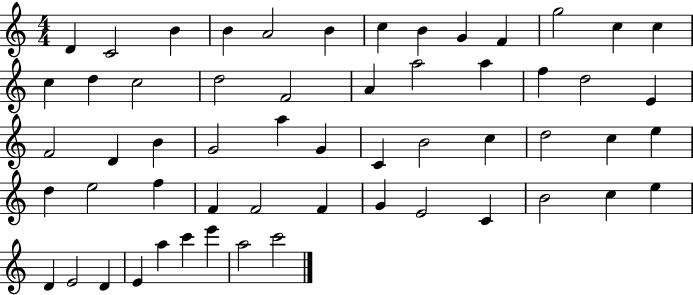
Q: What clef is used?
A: treble